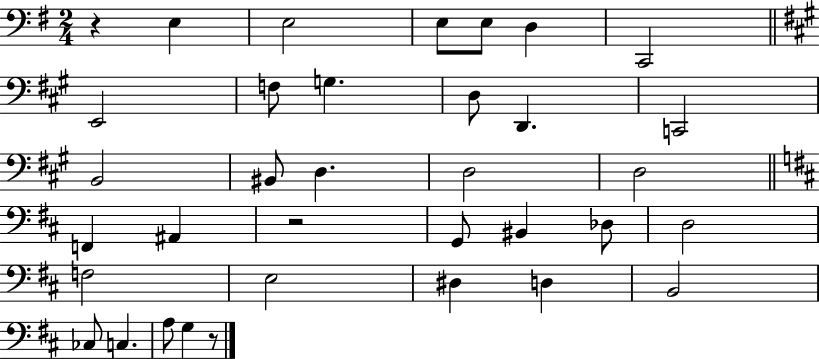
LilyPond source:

{
  \clef bass
  \numericTimeSignature
  \time 2/4
  \key g \major
  r4 e4 | e2 | e8 e8 d4 | c,2 | \break \bar "||" \break \key a \major e,2 | f8 g4. | d8 d,4. | c,2 | \break b,2 | bis,8 d4. | d2 | d2 | \break \bar "||" \break \key d \major f,4 ais,4 | r2 | g,8 bis,4 des8 | d2 | \break f2 | e2 | dis4 d4 | b,2 | \break ces8 c4. | a8 g4 r8 | \bar "|."
}